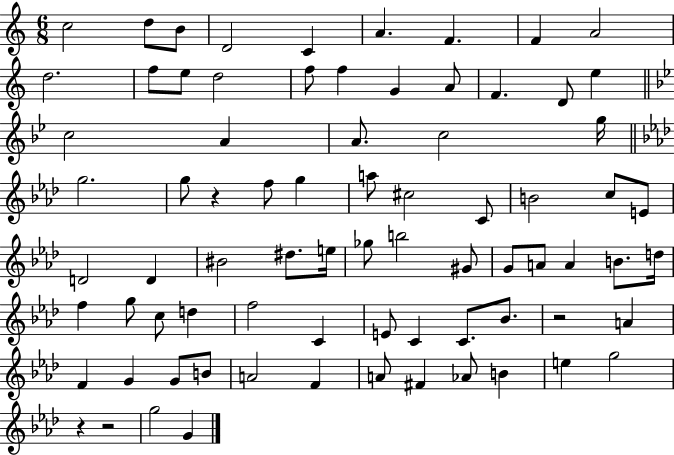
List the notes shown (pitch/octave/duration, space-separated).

C5/h D5/e B4/e D4/h C4/q A4/q. F4/q. F4/q A4/h D5/h. F5/e E5/e D5/h F5/e F5/q G4/q A4/e F4/q. D4/e E5/q C5/h A4/q A4/e. C5/h G5/s G5/h. G5/e R/q F5/e G5/q A5/e C#5/h C4/e B4/h C5/e E4/e D4/h D4/q B#4/h D#5/e. E5/s Gb5/e B5/h G#4/e G4/e A4/e A4/q B4/e. D5/s F5/q G5/e C5/e D5/q F5/h C4/q E4/e C4/q C4/e. Bb4/e. R/h A4/q F4/q G4/q G4/e B4/e A4/h F4/q A4/e F#4/q Ab4/e B4/q E5/q G5/h R/q R/h G5/h G4/q